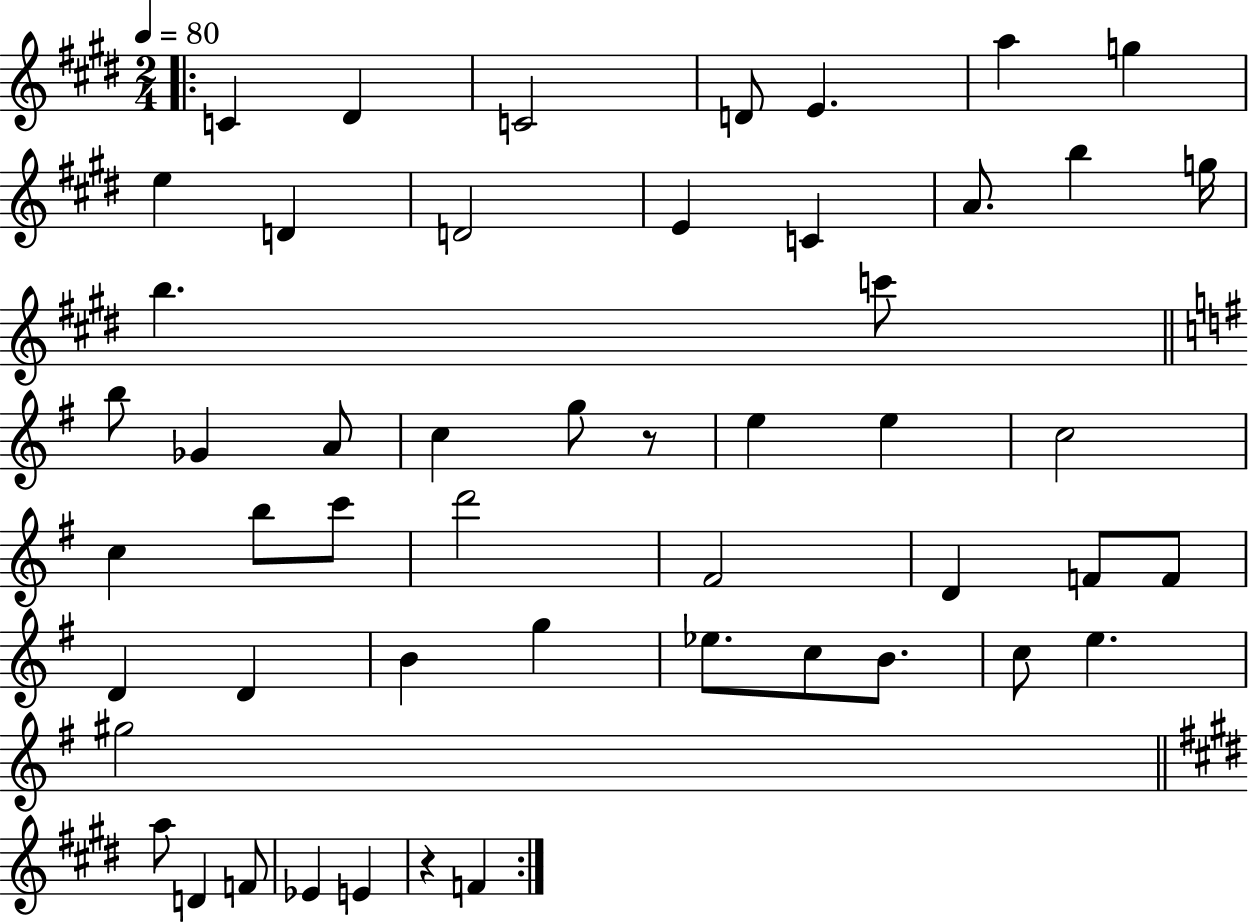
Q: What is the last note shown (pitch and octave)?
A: F4